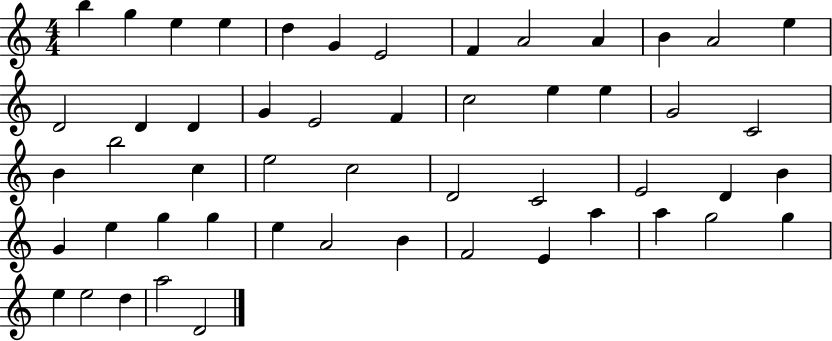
{
  \clef treble
  \numericTimeSignature
  \time 4/4
  \key c \major
  b''4 g''4 e''4 e''4 | d''4 g'4 e'2 | f'4 a'2 a'4 | b'4 a'2 e''4 | \break d'2 d'4 d'4 | g'4 e'2 f'4 | c''2 e''4 e''4 | g'2 c'2 | \break b'4 b''2 c''4 | e''2 c''2 | d'2 c'2 | e'2 d'4 b'4 | \break g'4 e''4 g''4 g''4 | e''4 a'2 b'4 | f'2 e'4 a''4 | a''4 g''2 g''4 | \break e''4 e''2 d''4 | a''2 d'2 | \bar "|."
}